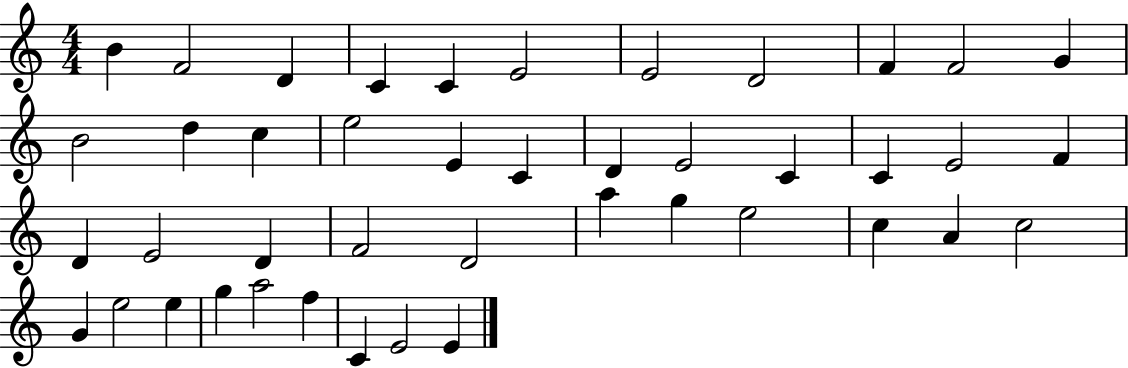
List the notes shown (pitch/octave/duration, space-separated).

B4/q F4/h D4/q C4/q C4/q E4/h E4/h D4/h F4/q F4/h G4/q B4/h D5/q C5/q E5/h E4/q C4/q D4/q E4/h C4/q C4/q E4/h F4/q D4/q E4/h D4/q F4/h D4/h A5/q G5/q E5/h C5/q A4/q C5/h G4/q E5/h E5/q G5/q A5/h F5/q C4/q E4/h E4/q